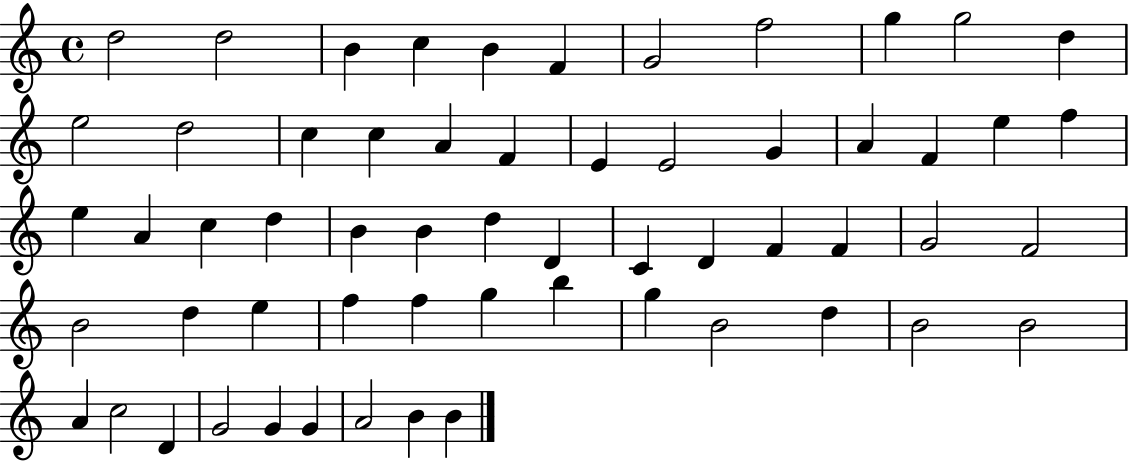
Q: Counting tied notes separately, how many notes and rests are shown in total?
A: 59